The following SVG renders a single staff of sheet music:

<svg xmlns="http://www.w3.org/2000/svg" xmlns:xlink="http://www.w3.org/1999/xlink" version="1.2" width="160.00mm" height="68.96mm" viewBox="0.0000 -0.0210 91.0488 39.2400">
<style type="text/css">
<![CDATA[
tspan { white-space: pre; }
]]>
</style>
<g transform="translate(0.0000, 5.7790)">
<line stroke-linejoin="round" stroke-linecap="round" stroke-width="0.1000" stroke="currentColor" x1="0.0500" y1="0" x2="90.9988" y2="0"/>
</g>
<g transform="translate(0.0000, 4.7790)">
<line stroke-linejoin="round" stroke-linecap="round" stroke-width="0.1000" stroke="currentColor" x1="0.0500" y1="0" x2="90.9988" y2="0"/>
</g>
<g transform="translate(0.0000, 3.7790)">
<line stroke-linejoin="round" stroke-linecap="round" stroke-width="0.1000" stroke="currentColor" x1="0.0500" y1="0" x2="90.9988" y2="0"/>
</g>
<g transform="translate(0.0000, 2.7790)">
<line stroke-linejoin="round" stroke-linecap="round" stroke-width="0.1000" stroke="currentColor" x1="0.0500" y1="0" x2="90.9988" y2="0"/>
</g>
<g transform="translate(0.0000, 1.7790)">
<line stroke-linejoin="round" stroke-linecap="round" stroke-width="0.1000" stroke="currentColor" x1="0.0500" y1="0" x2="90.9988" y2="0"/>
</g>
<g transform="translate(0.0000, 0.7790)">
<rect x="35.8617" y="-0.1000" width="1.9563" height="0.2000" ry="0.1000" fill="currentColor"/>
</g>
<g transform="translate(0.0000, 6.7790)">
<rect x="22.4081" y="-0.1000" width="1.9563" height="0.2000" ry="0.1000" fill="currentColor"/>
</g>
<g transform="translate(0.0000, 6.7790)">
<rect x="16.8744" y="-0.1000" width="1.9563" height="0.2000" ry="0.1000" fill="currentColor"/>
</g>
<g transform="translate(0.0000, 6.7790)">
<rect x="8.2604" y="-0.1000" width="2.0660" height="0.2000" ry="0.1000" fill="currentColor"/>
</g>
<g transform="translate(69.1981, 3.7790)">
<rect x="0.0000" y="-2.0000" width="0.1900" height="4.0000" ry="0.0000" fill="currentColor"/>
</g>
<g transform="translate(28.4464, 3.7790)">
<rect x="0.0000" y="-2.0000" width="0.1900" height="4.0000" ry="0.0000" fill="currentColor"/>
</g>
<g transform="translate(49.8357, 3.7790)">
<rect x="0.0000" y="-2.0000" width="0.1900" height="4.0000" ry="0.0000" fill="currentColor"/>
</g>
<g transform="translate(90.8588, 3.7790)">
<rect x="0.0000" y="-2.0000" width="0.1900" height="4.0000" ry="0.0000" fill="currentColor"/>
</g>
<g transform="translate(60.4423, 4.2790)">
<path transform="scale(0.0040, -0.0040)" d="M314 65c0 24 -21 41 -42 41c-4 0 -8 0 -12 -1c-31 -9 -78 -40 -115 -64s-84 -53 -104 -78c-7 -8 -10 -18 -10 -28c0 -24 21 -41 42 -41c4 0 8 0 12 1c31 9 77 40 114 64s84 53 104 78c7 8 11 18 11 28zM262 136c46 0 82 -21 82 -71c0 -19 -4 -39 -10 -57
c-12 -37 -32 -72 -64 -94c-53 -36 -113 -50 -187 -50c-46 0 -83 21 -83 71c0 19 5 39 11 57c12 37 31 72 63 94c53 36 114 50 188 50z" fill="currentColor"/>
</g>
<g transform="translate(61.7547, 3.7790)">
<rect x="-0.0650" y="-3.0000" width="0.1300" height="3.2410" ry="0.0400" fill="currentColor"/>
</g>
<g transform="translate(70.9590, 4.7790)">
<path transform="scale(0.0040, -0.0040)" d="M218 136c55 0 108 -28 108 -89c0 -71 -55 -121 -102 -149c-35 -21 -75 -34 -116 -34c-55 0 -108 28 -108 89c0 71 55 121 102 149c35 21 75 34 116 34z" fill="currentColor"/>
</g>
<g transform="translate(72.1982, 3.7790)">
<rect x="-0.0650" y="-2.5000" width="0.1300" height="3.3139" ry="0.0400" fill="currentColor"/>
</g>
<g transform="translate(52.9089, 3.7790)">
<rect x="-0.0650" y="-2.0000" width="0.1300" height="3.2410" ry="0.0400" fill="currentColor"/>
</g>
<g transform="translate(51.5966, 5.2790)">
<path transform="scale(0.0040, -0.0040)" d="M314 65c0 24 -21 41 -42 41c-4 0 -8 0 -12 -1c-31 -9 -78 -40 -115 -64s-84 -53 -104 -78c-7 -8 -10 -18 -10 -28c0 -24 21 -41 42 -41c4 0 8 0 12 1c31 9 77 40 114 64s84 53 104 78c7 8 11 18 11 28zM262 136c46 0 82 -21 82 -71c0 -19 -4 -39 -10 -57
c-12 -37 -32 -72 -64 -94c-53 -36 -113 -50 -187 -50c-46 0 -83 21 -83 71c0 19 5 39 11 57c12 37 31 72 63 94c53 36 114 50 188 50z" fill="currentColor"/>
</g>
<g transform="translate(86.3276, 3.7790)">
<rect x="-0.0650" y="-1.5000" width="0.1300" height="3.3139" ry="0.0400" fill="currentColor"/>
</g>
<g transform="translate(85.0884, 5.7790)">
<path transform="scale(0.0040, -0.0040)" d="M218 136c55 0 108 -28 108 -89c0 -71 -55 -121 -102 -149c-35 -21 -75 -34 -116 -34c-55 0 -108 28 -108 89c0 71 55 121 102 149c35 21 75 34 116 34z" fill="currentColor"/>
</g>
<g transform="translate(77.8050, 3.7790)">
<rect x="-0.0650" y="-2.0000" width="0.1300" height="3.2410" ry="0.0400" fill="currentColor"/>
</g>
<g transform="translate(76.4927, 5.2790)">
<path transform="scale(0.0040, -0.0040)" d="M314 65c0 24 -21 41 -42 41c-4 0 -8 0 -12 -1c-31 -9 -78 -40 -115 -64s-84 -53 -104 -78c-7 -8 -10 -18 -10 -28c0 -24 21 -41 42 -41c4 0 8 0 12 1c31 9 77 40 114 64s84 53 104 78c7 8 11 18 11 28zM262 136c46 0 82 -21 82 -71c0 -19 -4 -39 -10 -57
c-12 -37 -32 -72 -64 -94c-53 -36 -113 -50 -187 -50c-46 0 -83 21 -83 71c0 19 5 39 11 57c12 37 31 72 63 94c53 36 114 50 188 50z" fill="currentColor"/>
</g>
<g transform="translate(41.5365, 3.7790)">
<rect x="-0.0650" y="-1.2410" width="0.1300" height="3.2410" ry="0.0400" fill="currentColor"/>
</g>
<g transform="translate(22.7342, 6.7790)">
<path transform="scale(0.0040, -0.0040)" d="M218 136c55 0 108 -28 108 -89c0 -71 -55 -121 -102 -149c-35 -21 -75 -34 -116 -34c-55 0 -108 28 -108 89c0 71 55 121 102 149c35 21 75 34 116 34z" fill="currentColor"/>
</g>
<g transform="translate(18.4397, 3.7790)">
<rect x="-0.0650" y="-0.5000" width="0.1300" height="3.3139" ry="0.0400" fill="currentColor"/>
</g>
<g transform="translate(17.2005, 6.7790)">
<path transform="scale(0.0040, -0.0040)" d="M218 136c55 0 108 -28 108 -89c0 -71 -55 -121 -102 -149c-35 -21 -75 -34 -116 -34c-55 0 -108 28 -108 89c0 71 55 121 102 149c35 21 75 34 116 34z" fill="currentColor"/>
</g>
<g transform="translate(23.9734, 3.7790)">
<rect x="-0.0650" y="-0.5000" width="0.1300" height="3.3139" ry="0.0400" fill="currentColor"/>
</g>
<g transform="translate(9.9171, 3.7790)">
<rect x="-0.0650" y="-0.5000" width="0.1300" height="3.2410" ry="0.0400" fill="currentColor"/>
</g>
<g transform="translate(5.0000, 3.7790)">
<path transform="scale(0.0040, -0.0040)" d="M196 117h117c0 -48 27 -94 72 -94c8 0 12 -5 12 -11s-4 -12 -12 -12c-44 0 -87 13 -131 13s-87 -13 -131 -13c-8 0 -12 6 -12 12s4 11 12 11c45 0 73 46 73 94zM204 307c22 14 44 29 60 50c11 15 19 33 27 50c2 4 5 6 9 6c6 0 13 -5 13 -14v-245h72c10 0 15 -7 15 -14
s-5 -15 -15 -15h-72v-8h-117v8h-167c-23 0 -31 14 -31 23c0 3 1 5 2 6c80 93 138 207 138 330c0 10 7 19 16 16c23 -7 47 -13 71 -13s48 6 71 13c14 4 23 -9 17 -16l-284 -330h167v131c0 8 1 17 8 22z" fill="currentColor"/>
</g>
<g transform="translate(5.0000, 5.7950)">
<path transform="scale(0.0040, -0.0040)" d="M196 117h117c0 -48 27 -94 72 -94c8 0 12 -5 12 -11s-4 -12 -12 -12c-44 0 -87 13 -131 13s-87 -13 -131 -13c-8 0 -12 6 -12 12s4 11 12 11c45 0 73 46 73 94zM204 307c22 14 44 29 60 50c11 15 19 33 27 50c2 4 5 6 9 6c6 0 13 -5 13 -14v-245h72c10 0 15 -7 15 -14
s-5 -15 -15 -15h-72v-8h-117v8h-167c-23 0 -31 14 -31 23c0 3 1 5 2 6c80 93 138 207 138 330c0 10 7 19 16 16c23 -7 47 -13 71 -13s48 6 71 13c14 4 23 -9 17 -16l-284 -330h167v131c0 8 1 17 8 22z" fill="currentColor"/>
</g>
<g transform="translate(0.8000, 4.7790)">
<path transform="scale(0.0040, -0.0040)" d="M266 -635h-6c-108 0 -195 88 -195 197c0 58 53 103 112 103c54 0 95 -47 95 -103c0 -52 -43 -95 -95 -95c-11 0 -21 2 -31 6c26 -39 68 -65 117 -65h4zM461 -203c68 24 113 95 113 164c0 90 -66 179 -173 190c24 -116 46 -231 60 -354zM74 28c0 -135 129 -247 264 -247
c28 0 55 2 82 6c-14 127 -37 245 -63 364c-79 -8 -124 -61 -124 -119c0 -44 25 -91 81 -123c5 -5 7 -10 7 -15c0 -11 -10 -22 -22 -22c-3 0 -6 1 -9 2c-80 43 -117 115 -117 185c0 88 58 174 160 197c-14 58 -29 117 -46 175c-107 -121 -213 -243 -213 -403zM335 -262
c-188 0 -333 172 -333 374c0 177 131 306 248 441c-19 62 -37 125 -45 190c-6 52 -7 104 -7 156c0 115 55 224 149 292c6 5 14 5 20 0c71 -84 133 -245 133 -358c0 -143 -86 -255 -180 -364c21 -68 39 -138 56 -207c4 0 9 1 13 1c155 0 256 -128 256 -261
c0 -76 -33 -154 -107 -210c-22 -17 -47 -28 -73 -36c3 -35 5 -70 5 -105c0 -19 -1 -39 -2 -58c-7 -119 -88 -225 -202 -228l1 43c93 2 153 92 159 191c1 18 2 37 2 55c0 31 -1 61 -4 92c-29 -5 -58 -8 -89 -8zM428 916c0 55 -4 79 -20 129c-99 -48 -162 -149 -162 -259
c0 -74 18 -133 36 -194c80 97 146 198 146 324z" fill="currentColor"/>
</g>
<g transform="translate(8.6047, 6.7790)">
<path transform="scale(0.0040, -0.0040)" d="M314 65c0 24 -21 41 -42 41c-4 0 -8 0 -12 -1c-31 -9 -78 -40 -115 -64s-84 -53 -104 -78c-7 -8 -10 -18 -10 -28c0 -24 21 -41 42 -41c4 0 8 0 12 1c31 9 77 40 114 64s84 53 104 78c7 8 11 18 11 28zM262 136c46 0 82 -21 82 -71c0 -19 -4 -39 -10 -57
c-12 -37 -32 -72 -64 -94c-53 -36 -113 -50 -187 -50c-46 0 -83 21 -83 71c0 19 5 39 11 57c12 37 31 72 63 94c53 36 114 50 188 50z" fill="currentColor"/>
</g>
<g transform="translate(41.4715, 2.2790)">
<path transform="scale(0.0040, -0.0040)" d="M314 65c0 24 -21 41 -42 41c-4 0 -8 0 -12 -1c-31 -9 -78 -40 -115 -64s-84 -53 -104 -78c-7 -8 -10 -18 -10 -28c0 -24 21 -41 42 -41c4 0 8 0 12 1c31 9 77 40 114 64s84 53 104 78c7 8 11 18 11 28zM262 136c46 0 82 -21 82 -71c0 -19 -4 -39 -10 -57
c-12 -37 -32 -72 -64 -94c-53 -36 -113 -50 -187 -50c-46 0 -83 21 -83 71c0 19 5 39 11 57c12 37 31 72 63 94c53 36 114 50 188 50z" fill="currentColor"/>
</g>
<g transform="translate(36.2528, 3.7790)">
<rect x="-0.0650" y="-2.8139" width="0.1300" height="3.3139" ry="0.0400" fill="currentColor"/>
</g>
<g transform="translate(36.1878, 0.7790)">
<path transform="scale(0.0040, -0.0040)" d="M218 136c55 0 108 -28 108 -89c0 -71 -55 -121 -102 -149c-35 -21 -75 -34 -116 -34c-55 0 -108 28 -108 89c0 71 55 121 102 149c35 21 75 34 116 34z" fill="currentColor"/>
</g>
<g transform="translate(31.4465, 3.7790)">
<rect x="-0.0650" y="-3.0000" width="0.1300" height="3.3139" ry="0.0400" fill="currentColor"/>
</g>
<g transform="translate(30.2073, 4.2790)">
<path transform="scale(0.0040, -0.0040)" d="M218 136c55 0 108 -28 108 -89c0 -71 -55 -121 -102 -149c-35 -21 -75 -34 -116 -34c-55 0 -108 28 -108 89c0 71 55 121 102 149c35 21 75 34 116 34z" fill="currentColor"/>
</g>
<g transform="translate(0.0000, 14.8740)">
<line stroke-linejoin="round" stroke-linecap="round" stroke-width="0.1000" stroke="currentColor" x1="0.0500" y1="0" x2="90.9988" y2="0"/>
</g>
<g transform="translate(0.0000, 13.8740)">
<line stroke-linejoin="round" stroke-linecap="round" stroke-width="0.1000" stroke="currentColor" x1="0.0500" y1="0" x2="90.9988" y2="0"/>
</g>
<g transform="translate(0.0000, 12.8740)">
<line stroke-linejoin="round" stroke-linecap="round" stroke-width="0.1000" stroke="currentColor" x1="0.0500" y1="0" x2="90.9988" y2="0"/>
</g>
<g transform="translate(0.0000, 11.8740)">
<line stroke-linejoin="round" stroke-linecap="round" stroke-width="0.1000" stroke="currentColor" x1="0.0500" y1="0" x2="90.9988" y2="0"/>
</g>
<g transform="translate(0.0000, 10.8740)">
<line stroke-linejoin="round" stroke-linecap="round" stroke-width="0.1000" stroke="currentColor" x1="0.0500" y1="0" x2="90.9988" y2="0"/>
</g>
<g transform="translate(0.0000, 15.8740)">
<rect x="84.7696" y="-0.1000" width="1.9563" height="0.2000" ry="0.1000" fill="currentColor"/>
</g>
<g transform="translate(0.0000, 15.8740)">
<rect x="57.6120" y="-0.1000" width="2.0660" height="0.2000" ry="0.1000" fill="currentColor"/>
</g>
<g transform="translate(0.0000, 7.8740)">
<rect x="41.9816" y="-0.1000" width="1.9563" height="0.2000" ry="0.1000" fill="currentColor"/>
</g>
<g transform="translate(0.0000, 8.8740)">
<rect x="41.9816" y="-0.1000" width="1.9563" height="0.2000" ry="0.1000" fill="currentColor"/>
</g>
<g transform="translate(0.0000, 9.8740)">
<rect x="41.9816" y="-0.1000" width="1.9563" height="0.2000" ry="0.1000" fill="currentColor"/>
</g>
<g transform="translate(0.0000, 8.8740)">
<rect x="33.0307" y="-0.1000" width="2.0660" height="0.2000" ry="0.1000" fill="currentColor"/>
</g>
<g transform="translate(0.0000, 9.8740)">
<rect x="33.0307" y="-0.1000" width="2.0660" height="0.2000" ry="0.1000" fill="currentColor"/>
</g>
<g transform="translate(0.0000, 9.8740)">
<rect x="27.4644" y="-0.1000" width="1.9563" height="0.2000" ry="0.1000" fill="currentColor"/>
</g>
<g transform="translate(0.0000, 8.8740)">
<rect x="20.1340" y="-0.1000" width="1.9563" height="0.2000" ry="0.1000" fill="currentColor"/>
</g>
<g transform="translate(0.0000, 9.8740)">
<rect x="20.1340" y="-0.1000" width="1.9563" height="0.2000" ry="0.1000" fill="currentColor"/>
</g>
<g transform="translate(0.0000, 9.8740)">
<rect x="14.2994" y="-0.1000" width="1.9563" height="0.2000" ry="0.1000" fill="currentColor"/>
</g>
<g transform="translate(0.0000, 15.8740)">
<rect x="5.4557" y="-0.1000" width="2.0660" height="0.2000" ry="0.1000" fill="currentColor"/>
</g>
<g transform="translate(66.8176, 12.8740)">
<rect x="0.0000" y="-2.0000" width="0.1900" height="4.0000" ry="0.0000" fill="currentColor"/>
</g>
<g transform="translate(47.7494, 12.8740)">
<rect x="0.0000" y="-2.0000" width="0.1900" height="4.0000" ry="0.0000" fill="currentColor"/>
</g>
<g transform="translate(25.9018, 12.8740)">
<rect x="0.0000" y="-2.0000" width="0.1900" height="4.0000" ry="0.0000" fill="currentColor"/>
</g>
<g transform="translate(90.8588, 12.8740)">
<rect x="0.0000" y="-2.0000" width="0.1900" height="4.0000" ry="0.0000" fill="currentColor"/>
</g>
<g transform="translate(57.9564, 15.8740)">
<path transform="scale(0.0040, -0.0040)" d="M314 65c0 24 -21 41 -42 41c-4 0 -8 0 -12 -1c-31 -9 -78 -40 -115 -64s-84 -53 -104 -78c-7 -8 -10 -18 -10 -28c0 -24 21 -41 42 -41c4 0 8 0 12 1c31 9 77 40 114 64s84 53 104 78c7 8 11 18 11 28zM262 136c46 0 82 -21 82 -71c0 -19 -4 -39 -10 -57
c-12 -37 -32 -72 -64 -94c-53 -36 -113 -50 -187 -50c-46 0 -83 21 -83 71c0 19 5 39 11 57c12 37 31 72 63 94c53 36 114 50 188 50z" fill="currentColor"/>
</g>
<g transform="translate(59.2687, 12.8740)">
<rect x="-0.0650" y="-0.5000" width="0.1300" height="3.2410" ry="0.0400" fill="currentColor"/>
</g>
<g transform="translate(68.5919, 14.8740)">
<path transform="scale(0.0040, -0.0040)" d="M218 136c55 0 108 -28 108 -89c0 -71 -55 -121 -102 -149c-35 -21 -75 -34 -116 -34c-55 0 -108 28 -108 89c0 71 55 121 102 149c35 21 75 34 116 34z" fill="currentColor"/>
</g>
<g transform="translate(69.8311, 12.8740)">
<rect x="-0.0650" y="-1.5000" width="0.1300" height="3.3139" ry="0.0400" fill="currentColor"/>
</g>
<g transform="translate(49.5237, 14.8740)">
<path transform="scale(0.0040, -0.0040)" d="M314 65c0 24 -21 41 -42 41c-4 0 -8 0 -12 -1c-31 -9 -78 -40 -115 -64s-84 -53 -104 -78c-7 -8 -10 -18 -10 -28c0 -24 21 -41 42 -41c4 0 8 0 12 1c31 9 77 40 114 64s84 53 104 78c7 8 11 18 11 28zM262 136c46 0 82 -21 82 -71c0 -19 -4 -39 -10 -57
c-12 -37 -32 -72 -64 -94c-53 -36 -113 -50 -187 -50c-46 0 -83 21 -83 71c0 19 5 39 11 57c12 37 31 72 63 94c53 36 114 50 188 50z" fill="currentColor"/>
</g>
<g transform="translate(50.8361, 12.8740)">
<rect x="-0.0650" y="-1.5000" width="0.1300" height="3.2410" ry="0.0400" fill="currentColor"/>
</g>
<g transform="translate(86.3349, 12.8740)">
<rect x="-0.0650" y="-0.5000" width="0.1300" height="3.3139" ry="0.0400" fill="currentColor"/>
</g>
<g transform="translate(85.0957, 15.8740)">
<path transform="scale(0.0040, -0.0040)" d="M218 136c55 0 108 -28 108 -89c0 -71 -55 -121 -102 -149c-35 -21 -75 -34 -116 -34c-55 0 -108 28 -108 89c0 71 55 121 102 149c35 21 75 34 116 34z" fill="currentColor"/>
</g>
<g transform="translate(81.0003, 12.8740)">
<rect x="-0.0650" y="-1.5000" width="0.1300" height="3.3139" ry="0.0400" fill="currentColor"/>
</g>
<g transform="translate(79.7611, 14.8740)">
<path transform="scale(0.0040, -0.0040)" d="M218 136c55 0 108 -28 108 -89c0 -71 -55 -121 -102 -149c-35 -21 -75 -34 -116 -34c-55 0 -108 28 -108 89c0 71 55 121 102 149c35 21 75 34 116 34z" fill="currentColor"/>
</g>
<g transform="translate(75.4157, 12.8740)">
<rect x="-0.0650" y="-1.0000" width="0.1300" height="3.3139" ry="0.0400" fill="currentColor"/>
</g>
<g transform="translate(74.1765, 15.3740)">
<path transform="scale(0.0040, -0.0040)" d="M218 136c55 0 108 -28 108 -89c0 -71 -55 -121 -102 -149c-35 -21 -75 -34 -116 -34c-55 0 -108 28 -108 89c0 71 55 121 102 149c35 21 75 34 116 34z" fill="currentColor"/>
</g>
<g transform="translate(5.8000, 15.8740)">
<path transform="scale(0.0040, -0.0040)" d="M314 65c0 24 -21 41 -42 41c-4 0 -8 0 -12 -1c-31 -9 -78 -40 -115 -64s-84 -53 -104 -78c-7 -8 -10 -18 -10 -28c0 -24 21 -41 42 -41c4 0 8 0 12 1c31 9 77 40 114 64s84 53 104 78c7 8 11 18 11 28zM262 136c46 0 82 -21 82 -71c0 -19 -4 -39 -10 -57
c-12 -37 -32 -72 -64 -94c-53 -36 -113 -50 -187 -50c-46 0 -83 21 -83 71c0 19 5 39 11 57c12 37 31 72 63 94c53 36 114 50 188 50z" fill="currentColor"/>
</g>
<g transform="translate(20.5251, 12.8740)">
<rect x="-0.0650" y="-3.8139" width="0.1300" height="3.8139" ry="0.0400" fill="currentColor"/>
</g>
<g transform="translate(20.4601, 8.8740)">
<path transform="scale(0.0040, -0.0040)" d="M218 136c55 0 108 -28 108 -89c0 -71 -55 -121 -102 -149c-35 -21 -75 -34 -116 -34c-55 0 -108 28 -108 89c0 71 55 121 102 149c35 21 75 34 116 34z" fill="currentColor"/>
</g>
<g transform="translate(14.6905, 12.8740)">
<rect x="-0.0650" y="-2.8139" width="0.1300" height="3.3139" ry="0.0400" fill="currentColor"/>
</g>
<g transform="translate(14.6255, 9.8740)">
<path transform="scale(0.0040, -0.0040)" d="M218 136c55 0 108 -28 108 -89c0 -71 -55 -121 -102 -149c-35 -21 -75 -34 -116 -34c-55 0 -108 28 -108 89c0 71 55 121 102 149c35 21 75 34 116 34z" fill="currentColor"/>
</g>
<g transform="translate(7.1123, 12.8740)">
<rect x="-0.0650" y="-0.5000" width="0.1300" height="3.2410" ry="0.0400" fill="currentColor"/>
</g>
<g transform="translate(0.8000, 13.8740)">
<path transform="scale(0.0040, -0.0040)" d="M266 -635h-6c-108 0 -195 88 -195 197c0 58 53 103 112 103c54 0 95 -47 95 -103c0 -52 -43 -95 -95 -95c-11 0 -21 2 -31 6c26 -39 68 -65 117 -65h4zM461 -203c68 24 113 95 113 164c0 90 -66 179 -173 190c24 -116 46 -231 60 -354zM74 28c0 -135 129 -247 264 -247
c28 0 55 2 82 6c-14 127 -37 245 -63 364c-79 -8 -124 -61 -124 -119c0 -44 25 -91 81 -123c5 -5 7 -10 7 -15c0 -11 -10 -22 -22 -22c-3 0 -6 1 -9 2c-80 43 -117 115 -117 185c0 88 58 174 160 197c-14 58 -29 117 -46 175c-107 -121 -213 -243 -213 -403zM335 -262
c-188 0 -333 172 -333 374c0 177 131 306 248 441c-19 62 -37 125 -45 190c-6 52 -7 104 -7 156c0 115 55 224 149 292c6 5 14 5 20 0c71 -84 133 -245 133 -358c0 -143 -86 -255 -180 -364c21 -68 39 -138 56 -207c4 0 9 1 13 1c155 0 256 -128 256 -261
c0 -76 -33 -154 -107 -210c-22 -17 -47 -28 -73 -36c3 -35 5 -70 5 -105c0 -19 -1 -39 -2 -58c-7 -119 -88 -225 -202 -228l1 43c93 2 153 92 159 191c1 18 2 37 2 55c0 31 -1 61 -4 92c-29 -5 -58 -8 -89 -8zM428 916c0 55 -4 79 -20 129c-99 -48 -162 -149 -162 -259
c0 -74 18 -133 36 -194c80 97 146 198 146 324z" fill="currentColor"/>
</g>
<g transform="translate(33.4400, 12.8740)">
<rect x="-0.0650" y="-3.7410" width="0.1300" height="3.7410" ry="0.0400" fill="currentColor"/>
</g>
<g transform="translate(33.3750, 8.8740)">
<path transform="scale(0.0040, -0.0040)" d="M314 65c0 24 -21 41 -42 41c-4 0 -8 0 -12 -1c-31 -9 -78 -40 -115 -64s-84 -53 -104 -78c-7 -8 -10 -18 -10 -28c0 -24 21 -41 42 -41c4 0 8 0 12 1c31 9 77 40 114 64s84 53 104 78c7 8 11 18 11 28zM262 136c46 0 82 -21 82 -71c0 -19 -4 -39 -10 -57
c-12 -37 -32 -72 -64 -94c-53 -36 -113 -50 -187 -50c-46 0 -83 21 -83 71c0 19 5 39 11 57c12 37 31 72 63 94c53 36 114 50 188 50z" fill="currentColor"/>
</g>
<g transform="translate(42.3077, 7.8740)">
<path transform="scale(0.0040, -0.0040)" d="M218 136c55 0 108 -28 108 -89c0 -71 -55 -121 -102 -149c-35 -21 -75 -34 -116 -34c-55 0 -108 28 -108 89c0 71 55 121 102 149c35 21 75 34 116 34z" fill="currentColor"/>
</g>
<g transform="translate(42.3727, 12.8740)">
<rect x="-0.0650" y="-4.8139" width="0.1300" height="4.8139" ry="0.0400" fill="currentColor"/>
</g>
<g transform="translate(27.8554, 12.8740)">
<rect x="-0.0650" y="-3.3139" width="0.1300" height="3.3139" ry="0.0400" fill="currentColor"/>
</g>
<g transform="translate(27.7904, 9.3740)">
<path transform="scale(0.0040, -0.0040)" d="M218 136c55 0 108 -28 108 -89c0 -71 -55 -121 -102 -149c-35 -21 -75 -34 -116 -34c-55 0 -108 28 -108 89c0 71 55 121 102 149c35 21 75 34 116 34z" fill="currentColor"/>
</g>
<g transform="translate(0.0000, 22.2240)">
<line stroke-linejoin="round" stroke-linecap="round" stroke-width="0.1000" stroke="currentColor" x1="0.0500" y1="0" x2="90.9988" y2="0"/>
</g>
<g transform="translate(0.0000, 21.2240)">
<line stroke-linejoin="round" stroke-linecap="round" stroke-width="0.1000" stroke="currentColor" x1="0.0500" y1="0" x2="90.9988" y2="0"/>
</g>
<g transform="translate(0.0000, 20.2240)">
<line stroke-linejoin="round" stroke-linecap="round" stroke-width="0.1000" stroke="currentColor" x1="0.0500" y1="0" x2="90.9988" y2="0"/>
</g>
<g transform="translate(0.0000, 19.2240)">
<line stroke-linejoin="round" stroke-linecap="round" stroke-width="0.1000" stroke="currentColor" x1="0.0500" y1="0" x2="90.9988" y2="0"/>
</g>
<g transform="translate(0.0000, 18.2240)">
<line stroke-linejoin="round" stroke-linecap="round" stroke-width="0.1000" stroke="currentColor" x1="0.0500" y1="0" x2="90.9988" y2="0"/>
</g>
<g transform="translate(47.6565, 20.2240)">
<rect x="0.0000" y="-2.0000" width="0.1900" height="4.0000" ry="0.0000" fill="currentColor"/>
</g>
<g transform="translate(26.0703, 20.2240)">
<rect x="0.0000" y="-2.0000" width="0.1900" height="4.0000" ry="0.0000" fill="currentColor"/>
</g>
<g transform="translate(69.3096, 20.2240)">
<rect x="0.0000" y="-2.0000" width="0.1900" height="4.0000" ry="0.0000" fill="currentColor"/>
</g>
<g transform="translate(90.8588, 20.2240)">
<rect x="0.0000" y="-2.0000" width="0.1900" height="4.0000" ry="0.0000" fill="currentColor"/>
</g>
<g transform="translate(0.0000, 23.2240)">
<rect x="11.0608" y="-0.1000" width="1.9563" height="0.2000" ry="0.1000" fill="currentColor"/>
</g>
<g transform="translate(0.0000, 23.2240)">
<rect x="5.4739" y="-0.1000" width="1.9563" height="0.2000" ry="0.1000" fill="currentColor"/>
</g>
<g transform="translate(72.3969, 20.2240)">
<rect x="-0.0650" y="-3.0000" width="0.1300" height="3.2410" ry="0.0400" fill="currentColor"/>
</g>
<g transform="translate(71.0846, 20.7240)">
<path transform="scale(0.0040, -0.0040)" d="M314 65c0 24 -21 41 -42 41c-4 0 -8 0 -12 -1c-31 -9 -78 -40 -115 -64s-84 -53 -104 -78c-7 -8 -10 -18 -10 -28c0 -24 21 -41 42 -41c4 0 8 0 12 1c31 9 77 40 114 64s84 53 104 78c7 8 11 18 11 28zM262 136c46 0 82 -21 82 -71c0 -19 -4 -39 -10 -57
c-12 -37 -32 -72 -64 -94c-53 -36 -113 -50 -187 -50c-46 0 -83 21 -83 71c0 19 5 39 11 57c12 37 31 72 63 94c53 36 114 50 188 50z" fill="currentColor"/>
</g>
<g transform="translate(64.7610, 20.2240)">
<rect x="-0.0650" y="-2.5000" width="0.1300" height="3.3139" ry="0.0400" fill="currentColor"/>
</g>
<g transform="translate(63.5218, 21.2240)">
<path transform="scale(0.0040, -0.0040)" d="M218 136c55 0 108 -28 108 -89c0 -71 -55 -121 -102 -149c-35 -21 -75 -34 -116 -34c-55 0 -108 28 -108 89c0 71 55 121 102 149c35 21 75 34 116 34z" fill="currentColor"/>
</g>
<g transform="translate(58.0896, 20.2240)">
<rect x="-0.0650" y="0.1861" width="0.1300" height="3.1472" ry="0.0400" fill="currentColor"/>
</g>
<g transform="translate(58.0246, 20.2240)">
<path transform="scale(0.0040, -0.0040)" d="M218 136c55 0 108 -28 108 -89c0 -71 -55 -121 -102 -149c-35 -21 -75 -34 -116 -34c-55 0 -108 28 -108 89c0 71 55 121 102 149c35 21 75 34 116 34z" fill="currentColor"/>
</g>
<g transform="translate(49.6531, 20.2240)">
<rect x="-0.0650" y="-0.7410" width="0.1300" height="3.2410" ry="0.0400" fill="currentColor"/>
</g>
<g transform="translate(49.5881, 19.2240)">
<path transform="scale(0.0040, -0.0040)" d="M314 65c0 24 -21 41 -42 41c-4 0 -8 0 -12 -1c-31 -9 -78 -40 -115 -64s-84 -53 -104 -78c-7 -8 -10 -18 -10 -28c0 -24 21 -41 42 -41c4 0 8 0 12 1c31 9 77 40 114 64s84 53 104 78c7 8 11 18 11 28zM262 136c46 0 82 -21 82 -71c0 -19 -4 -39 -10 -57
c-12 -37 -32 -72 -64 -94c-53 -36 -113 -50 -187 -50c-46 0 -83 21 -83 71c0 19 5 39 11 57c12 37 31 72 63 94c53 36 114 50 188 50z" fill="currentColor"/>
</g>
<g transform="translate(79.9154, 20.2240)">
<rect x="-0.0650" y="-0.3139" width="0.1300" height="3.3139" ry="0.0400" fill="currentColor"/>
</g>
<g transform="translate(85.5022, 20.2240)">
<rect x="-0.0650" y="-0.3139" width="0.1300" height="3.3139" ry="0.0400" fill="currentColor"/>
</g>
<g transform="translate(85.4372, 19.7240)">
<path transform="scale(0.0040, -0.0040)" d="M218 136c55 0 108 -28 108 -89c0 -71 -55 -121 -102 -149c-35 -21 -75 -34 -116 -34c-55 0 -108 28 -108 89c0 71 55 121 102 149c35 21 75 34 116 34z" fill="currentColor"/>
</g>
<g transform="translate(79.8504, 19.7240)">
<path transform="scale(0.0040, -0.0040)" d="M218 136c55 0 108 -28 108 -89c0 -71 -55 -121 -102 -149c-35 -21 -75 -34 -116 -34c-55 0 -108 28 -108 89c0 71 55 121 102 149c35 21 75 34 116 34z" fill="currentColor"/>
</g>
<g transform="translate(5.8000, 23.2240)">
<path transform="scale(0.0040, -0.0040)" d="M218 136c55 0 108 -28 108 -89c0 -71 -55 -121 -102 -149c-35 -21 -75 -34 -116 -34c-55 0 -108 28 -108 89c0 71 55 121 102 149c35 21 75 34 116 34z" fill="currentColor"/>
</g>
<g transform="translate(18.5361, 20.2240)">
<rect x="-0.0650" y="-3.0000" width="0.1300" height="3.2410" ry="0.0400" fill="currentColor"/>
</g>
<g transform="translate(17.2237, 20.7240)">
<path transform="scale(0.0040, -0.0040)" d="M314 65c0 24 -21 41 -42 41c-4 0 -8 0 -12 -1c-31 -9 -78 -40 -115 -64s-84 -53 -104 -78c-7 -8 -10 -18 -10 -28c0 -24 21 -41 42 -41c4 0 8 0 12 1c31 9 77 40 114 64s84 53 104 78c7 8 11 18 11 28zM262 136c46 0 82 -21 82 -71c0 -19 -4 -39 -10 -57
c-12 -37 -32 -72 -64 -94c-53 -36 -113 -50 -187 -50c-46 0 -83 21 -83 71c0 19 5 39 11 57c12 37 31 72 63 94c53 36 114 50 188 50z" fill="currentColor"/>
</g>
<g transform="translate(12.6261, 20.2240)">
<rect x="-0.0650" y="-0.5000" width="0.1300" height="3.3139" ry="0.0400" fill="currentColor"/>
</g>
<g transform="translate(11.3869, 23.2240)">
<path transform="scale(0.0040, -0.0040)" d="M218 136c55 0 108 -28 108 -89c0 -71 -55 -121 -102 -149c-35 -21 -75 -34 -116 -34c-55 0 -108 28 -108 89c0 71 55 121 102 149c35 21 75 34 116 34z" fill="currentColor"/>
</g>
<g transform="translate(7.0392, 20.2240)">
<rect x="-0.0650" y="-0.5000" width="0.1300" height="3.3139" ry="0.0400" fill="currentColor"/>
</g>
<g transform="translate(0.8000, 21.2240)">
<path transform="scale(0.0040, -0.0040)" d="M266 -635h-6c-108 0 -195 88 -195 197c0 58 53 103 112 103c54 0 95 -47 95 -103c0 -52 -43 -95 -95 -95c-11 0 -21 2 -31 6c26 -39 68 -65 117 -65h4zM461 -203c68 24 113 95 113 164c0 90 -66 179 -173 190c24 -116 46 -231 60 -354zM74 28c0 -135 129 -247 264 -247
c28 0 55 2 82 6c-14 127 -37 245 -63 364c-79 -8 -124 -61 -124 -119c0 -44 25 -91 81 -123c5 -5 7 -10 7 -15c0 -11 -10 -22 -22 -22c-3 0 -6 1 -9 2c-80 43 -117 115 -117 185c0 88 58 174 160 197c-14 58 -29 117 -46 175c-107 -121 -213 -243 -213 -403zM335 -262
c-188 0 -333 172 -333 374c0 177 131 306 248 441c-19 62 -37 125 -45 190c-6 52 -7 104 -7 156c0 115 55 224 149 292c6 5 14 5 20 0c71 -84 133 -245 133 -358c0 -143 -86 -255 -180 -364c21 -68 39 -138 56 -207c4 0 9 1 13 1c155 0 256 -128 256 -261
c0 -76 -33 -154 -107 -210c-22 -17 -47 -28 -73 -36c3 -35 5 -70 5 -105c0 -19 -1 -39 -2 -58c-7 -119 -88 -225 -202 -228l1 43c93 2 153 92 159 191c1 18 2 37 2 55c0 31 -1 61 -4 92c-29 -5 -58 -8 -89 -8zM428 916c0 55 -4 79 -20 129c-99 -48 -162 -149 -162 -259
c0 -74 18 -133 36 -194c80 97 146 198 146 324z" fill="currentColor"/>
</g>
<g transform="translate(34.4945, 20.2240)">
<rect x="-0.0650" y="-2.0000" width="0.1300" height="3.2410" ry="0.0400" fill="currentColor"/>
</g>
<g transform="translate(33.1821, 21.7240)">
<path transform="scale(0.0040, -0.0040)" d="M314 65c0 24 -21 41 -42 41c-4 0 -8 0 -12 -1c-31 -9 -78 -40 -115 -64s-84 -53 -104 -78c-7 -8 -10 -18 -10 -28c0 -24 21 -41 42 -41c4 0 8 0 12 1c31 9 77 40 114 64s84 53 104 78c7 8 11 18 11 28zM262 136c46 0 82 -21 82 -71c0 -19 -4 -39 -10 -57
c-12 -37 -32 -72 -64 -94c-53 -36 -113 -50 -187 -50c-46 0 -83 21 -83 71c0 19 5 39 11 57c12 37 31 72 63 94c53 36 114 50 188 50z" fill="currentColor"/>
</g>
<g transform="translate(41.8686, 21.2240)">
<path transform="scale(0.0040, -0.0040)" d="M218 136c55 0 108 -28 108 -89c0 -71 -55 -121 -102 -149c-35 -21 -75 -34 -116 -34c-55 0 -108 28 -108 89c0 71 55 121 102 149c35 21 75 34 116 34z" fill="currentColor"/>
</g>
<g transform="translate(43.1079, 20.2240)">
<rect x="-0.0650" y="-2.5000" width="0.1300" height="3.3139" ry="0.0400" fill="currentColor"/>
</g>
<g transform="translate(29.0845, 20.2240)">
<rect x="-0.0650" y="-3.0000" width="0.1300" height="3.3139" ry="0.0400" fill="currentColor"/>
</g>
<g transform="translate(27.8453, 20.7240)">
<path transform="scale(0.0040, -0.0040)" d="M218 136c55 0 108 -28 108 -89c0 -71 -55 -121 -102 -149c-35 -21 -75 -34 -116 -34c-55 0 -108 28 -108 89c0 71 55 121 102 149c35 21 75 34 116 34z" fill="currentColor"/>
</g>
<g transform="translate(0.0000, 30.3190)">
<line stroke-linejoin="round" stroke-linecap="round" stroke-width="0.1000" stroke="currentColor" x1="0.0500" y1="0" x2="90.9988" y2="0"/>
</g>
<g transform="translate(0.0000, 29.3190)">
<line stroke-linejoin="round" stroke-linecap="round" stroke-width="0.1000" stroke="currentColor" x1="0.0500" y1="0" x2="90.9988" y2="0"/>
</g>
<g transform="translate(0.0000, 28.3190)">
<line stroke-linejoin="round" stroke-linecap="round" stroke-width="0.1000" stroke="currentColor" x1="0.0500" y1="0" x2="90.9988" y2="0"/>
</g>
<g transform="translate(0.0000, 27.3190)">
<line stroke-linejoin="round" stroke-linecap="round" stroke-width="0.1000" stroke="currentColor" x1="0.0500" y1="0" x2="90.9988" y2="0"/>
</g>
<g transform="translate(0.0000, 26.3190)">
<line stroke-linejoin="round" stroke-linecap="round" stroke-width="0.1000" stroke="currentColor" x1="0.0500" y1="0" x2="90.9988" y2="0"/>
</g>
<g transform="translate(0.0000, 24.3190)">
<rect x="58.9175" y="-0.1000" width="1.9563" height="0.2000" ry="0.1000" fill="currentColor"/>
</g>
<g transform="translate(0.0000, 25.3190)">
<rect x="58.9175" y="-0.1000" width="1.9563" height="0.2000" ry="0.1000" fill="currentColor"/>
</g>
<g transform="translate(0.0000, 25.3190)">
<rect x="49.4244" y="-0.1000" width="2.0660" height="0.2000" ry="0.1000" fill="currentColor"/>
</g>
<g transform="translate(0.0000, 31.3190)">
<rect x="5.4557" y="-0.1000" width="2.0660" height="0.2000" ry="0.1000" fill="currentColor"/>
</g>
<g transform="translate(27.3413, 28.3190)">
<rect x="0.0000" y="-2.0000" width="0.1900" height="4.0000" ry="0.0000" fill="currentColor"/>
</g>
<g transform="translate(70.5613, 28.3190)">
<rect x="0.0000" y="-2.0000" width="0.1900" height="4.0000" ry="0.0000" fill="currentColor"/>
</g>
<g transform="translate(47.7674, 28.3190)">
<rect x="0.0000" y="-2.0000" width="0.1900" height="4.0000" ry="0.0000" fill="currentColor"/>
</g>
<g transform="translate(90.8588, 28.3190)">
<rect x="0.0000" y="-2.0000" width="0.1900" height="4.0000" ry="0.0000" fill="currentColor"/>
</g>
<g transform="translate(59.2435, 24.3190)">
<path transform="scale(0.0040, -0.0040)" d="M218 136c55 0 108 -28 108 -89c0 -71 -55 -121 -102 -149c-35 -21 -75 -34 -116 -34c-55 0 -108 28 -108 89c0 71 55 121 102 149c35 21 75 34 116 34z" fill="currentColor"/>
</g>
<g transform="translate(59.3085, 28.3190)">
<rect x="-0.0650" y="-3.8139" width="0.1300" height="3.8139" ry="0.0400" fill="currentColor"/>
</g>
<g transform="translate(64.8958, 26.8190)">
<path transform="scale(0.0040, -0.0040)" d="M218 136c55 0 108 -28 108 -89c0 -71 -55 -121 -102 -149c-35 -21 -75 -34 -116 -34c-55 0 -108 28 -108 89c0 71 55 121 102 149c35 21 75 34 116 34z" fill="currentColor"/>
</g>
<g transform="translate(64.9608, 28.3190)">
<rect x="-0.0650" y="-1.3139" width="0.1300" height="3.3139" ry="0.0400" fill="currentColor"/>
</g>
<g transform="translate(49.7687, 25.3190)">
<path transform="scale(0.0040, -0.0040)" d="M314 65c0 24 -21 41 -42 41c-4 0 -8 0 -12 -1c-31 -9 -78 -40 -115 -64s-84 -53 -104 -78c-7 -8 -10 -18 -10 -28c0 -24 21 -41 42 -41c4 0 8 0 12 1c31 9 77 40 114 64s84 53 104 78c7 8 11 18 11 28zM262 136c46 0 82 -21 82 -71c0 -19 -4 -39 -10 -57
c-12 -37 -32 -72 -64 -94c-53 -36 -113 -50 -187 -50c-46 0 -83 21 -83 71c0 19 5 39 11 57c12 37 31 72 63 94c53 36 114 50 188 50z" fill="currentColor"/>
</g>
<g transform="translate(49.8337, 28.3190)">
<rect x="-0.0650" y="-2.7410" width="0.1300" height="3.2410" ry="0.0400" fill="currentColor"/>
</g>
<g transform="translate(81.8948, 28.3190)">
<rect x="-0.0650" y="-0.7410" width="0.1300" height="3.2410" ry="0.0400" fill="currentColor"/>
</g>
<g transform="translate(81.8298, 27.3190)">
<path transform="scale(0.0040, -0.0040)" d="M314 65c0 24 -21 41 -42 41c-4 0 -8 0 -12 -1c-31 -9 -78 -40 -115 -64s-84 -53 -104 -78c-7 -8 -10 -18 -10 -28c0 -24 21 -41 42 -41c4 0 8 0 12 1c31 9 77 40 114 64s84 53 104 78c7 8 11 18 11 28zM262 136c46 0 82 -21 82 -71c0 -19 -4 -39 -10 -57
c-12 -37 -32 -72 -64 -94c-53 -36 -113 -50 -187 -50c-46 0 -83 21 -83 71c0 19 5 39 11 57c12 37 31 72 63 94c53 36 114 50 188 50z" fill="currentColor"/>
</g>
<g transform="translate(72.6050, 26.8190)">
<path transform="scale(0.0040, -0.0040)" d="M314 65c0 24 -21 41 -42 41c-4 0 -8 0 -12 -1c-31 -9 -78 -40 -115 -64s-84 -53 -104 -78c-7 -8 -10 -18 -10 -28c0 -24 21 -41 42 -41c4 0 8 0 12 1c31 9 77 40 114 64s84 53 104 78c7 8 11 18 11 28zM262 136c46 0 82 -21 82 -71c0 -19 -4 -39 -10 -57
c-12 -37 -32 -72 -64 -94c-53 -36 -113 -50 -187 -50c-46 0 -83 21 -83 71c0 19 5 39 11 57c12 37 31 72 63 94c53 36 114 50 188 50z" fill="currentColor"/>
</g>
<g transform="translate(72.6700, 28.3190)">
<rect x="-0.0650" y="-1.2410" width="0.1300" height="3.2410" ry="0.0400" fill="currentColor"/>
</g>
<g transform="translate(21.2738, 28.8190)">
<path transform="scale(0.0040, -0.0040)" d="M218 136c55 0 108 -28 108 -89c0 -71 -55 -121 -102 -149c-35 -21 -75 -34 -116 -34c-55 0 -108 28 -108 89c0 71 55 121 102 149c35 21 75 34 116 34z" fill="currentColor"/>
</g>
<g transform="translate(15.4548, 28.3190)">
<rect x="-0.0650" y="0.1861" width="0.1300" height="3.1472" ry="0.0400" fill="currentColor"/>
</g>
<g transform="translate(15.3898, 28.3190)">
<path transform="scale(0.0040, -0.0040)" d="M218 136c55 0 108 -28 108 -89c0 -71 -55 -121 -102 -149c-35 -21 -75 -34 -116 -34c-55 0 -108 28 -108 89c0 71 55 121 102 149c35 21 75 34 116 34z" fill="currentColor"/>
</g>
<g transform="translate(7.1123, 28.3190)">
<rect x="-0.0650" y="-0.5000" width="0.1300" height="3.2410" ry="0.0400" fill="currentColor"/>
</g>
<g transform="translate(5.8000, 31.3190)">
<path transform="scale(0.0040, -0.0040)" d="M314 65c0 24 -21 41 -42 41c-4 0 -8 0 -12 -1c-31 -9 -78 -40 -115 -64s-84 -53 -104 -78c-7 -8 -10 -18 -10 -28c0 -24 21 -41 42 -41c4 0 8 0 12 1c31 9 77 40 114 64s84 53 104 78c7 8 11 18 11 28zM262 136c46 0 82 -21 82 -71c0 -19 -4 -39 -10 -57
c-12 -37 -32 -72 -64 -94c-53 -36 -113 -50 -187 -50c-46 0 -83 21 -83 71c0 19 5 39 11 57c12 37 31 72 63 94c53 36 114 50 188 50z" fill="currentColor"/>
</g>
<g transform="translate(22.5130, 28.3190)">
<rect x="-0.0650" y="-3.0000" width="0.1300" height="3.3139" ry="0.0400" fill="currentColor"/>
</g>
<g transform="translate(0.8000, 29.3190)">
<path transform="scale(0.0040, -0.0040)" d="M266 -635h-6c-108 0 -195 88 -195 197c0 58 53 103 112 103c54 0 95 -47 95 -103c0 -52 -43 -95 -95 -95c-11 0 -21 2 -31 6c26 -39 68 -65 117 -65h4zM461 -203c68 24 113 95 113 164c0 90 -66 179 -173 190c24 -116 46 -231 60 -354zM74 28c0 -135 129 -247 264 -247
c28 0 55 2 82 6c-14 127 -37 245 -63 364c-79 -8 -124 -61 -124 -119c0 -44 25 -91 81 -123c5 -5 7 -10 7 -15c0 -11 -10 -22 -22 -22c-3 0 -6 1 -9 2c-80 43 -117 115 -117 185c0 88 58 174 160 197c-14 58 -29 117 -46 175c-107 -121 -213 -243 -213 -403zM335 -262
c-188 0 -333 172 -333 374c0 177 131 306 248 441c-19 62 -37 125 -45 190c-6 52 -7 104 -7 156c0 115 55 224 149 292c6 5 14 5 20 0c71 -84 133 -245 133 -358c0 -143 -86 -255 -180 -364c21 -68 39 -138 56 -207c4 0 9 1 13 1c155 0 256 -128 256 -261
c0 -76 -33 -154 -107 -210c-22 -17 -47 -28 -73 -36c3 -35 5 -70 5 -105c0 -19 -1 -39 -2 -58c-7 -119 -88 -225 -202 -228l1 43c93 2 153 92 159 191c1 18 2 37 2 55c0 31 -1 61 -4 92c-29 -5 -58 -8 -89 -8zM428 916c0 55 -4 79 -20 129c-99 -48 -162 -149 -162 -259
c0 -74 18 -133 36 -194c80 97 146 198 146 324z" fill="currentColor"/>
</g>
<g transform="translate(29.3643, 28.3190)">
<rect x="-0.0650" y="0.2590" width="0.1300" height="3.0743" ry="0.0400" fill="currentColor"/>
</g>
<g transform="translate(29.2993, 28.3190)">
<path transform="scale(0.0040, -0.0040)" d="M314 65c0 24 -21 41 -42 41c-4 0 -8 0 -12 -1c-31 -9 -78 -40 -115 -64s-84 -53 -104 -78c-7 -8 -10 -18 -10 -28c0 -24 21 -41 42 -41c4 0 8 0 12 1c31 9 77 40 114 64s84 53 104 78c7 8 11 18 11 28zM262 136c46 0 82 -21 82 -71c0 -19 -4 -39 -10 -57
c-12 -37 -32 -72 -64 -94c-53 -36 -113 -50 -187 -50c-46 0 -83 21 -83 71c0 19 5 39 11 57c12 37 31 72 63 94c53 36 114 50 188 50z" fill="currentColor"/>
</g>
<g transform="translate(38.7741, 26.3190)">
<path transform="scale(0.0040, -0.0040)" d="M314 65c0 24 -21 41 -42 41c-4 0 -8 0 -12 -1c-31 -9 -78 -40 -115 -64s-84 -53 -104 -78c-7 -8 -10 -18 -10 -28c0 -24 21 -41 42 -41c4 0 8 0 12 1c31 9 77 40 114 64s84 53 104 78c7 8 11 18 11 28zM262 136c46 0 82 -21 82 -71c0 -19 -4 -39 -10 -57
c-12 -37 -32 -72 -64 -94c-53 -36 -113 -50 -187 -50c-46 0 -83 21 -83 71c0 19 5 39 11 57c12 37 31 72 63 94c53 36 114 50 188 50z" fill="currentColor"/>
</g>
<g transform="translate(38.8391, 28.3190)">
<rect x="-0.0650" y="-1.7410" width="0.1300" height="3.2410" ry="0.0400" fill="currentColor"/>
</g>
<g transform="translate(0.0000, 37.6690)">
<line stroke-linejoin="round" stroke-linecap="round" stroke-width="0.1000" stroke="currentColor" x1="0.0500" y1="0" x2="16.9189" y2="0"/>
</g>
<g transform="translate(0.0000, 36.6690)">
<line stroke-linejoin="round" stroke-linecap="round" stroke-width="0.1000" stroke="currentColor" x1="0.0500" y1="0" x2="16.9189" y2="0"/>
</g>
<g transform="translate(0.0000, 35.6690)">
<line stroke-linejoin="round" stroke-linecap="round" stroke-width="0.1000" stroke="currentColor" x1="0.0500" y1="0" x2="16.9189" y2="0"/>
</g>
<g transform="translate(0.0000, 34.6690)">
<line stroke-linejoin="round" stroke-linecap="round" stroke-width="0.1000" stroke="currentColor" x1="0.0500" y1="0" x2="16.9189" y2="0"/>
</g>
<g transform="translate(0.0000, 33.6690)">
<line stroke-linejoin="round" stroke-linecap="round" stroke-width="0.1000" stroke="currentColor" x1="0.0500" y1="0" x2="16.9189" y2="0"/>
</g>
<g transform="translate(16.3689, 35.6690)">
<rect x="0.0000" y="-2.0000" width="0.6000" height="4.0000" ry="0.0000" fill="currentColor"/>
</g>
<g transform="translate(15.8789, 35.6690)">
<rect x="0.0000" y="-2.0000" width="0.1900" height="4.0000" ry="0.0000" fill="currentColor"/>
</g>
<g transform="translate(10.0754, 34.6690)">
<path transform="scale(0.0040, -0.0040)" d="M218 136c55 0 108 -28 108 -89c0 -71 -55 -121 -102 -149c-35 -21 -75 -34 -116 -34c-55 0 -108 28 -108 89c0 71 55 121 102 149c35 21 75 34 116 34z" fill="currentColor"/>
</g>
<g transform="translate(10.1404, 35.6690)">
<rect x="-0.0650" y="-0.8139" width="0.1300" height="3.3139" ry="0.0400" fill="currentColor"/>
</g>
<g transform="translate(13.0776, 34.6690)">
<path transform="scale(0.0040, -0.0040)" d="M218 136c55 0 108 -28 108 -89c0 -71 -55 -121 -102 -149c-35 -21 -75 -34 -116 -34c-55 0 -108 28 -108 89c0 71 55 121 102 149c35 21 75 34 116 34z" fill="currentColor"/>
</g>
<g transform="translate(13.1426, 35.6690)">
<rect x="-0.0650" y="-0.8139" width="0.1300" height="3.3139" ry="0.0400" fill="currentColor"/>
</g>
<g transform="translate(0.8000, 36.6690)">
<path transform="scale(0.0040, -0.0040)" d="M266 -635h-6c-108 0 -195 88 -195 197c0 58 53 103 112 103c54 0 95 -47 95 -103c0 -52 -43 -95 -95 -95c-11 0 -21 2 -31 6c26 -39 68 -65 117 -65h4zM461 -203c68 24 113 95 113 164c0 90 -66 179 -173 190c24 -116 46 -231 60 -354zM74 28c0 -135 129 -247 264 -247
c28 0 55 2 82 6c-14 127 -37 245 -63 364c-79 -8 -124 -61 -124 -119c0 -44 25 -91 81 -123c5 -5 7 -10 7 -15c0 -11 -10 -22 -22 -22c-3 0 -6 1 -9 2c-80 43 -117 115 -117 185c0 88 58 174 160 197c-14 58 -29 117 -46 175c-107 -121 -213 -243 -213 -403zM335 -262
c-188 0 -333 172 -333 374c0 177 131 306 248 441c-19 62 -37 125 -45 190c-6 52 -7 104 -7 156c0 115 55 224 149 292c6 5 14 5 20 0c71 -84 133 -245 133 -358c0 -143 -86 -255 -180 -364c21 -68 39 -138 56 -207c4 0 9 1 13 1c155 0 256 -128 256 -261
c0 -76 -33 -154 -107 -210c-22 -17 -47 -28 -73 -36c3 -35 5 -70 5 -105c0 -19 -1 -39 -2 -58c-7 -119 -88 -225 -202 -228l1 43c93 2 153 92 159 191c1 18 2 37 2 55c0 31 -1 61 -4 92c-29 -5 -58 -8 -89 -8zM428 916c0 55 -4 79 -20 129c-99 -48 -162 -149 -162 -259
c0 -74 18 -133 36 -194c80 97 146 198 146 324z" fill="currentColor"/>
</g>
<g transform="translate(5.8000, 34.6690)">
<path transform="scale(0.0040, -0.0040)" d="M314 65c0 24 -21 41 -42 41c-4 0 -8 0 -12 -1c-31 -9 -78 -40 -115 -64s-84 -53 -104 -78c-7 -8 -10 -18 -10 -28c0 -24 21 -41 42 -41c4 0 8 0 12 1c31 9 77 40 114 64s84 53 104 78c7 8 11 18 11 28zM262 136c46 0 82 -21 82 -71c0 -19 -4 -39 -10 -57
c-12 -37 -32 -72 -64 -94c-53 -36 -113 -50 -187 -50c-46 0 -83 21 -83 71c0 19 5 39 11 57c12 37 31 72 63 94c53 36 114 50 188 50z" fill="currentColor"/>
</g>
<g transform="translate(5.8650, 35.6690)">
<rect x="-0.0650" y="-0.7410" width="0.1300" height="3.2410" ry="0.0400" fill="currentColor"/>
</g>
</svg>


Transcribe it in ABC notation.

X:1
T:
M:4/4
L:1/8
K:C
C4 C2 C2 | A2 a2 e4 | F4 A4 | G2 F4 E2 |
C4 a2 c'2 | b2 c'4 e'2 | E4 C4 | E2 D2 E2 C2 |
C2 C2 A4 | A2 F4 G2 | d4 B2 G2 | A4 c2 c2 |
C4 B2 A2 | B4 f4 | a4 c'2 e2 | e4 d4 |
d4 d2 d2 |]